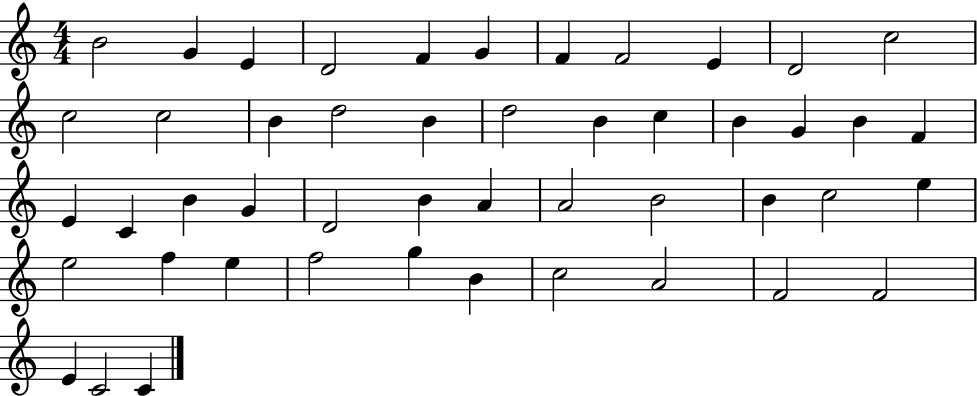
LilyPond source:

{
  \clef treble
  \numericTimeSignature
  \time 4/4
  \key c \major
  b'2 g'4 e'4 | d'2 f'4 g'4 | f'4 f'2 e'4 | d'2 c''2 | \break c''2 c''2 | b'4 d''2 b'4 | d''2 b'4 c''4 | b'4 g'4 b'4 f'4 | \break e'4 c'4 b'4 g'4 | d'2 b'4 a'4 | a'2 b'2 | b'4 c''2 e''4 | \break e''2 f''4 e''4 | f''2 g''4 b'4 | c''2 a'2 | f'2 f'2 | \break e'4 c'2 c'4 | \bar "|."
}